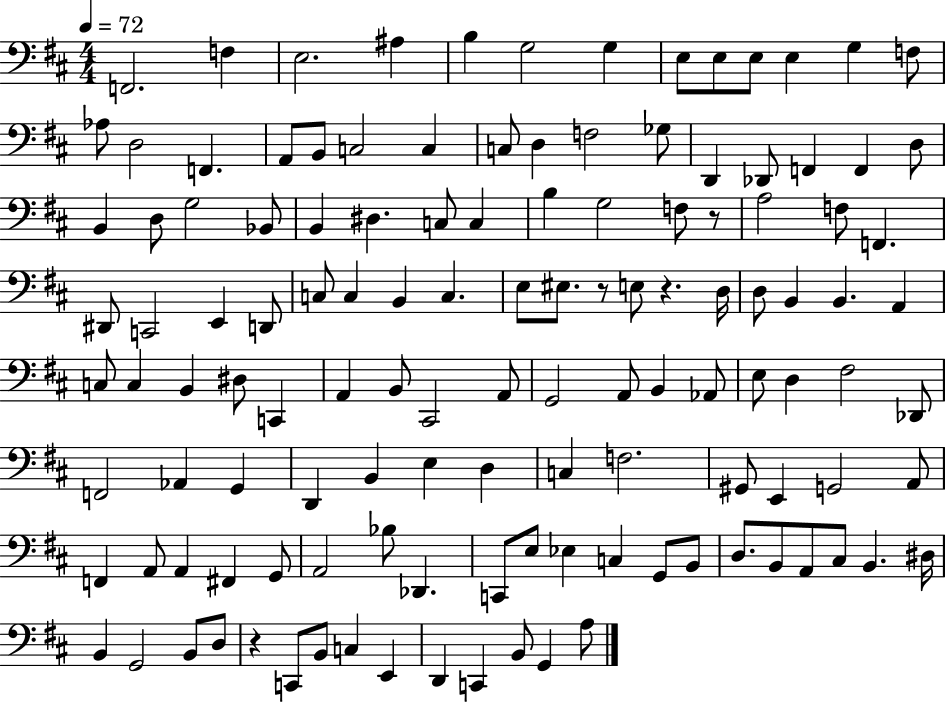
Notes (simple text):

F2/h. F3/q E3/h. A#3/q B3/q G3/h G3/q E3/e E3/e E3/e E3/q G3/q F3/e Ab3/e D3/h F2/q. A2/e B2/e C3/h C3/q C3/e D3/q F3/h Gb3/e D2/q Db2/e F2/q F2/q D3/e B2/q D3/e G3/h Bb2/e B2/q D#3/q. C3/e C3/q B3/q G3/h F3/e R/e A3/h F3/e F2/q. D#2/e C2/h E2/q D2/e C3/e C3/q B2/q C3/q. E3/e E#3/e. R/e E3/e R/q. D3/s D3/e B2/q B2/q. A2/q C3/e C3/q B2/q D#3/e C2/q A2/q B2/e C#2/h A2/e G2/h A2/e B2/q Ab2/e E3/e D3/q F#3/h Db2/e F2/h Ab2/q G2/q D2/q B2/q E3/q D3/q C3/q F3/h. G#2/e E2/q G2/h A2/e F2/q A2/e A2/q F#2/q G2/e A2/h Bb3/e Db2/q. C2/e E3/e Eb3/q C3/q G2/e B2/e D3/e. B2/e A2/e C#3/e B2/q. D#3/s B2/q G2/h B2/e D3/e R/q C2/e B2/e C3/q E2/q D2/q C2/q B2/e G2/q A3/e